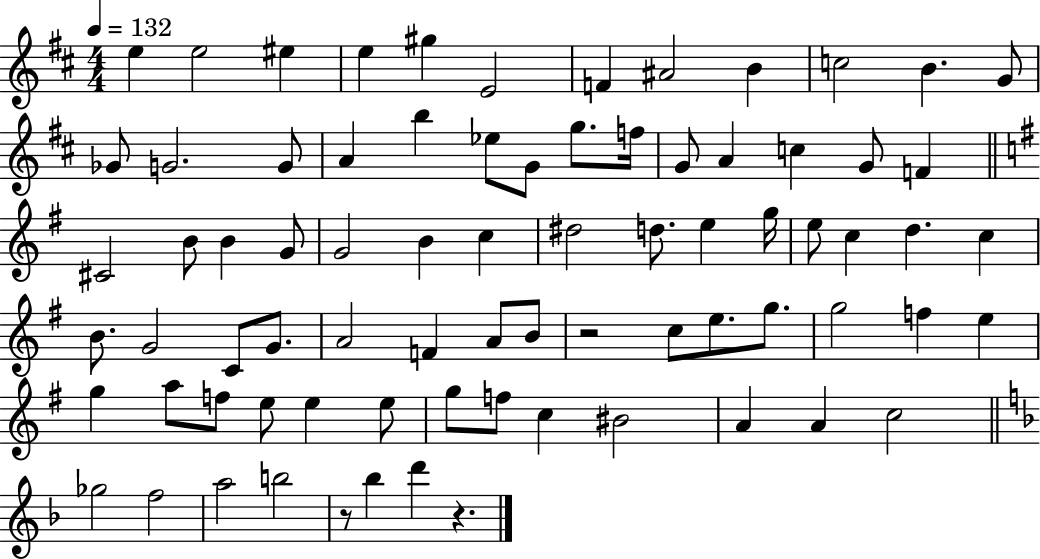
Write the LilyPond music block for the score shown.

{
  \clef treble
  \numericTimeSignature
  \time 4/4
  \key d \major
  \tempo 4 = 132
  e''4 e''2 eis''4 | e''4 gis''4 e'2 | f'4 ais'2 b'4 | c''2 b'4. g'8 | \break ges'8 g'2. g'8 | a'4 b''4 ees''8 g'8 g''8. f''16 | g'8 a'4 c''4 g'8 f'4 | \bar "||" \break \key e \minor cis'2 b'8 b'4 g'8 | g'2 b'4 c''4 | dis''2 d''8. e''4 g''16 | e''8 c''4 d''4. c''4 | \break b'8. g'2 c'8 g'8. | a'2 f'4 a'8 b'8 | r2 c''8 e''8. g''8. | g''2 f''4 e''4 | \break g''4 a''8 f''8 e''8 e''4 e''8 | g''8 f''8 c''4 bis'2 | a'4 a'4 c''2 | \bar "||" \break \key d \minor ges''2 f''2 | a''2 b''2 | r8 bes''4 d'''4 r4. | \bar "|."
}